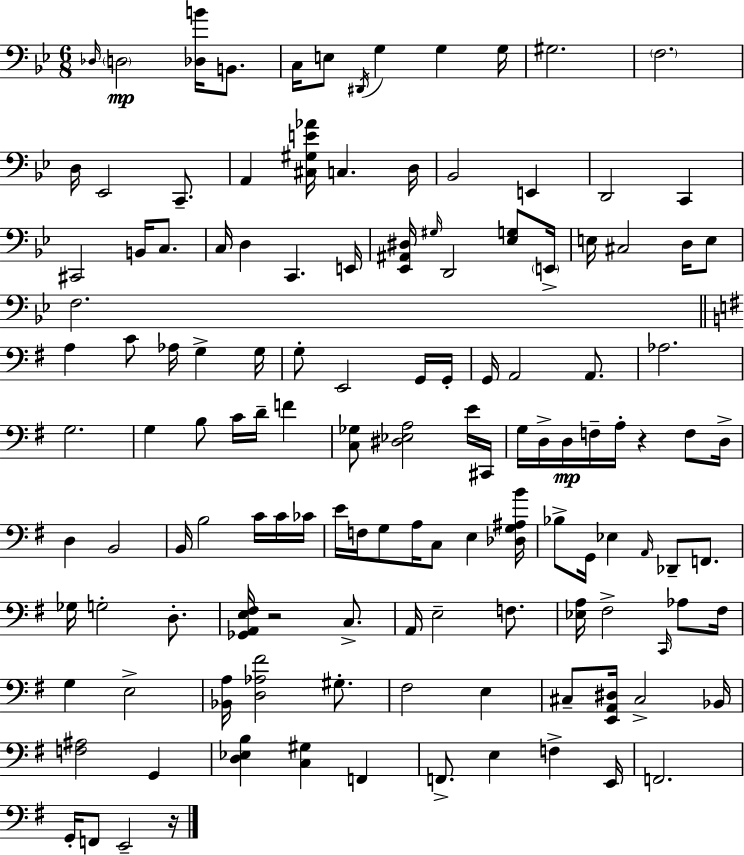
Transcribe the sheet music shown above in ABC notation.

X:1
T:
M:6/8
L:1/8
K:Gm clef=bass
{_D,/2} !mp!=D,4 [_D,=B]/2 =B,,3/2 | C,/2 =E, {/^D,,/2} G,2 G,2 G,/2 | ^G,6 | F,6 |
D,/2 E,,4 !tenuto!C,,3/2 | A,,2 [^C,^G,=E_A]/2 =C,3 D,/2 | B,,4 =E,,2 | D,,4 C,,2 |
^C,,4 =B,,/2 =C,3/2 | C,/2 D,2 C,,3 =E,,/2 | [E,,^A,,^D,]/2 {^G,/2} =D,,4 [E,=G,] !accent!=E,,/2 | =E,/2 ^C,4 D,/2 =E, |
F,6 ||
K:G clef=bass
A,2 C _A,/2 !accent!G,2 G,/2 | .G, E,,4 G,,/2 .G,,/2 | G,,/2 A,,4 A,,3/2 | _A,6 |
G,6 | G,2 B, C/2 !tenuto!D/2 =F2 | [C,_G,] [^D,_E,A,]4 =E/2 ^C,,/2 | G,/2 !accent!D,/2 !mp!D,/2 !tenuto!=F,/2 .A,/2 z2 =F, !accent!D,/2 |
D,2 B,,4 | B,,/2 B,4 C/2 C/2 _C/2 | E/2 =F,/2 G, A,/2 C, E,2 [_D,G,^A,B]/2 | !accent!_B, G,,/2 _E,2 {A,,/2} !tenuto!_D,, =F,,3/2 |
_G,/2 .=G,4 .D,3/2 | [_G,,A,,E,F,]/2 z4 !accent!C,3/2 | A,,/2 !tenuto!E,4 =F,3/2 | [_E,A,]/2 !accent!F,4 {C,,/2} _A, F,/2 |
G,2 !accent!E,4 | [_B,,A,]/2 [D,_A,F]4 .^G,3/2 | F,4 E,2 | !tenuto!^C, [E,,A,,^D,]/2 !accent!^C,4 _B,,/2 |
[=F,^A,]4 G,,2 | [D,_E,B,]2 [C,^G,]2 =F,,2 | !accent!=F,,3/2 E,2 !accent!=F,2 E,,/2 | =F,,6 |
.G,,/2 =F,, !tenuto!E,,4 z/2 |]